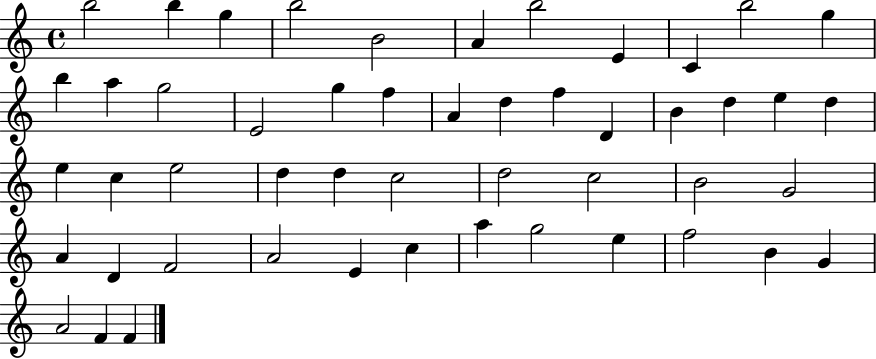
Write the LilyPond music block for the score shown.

{
  \clef treble
  \time 4/4
  \defaultTimeSignature
  \key c \major
  b''2 b''4 g''4 | b''2 b'2 | a'4 b''2 e'4 | c'4 b''2 g''4 | \break b''4 a''4 g''2 | e'2 g''4 f''4 | a'4 d''4 f''4 d'4 | b'4 d''4 e''4 d''4 | \break e''4 c''4 e''2 | d''4 d''4 c''2 | d''2 c''2 | b'2 g'2 | \break a'4 d'4 f'2 | a'2 e'4 c''4 | a''4 g''2 e''4 | f''2 b'4 g'4 | \break a'2 f'4 f'4 | \bar "|."
}